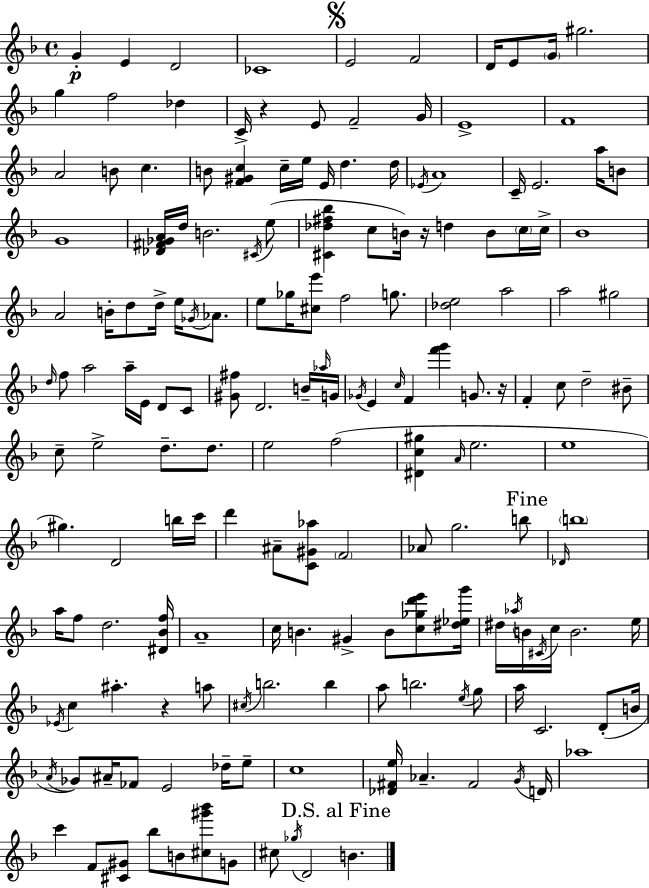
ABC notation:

X:1
T:
M:C
L:1/8
K:Dm
!p!.G2 E2 D4 | _C8 !segno!| E4 F4 | D/2 E G/2 ^g6 |
g2 f4 _d2 | !accent!C/2 z2 E !tenuto!F4 G/2 | !accent!E8 | F8 |
A4 =B c3 | =B [F^Gc]2 !tenuto!c/2 e/2 E/2 d3 d/2 | {/_E/2} A8 | !tenuto!C/2 E6 a/2 =B |
G8 | [_D^F_GA]/2 =d/2 =B6 {/^C/2} (e | [^C_d^fb]2 =c =B/2) z/2 =d2 =B =c/2 !accent!=c/2 | B8 |
A4 .=B/2 d !accent!d/2 e/2 {/_G/2} _A3/2 | e _g/2 [^ce'] f4 =g3/2 | [_de]4 a4 | a4 ^g4 |
{d/2} f a4 !tenuto!a/2 E/2 D C | [^G^f] D6 !tenuto!=B/2 {_a/2} =G/2 | {/_G/2} E2 {c/2} F2 [f'=g']2 =G3/2 z/2 | .F2 c !tenuto!d4 !tenuto!^B |
!tenuto!c !accent!e4 !tenuto!d3/2 d3/2 | e4 (f4 | [^Dc^g]2 {A/2} e6 | e8 |
^g3) D4 =b/2 c'/2 | d'2 !tenuto!^A [C^G_a] F4 | _A g6 =b "^Fine"| {_D/2} =b8 |
a/2 f d6 [^DBf]/2 | !tenuto!A8 | c/2 =B3 !accent!^G2 =B [c_gd'e'] [^d_e=g']/2 | ^d/2 {/_a/2} =B/2 {/^C/2} =c/2 =B6 e/2 |
{/_E/2} c2 .^a3 z2 =a | {/^c/2} =b6 =b2 | a =b6 {/e/2} g | a/2 C6 (.D =B/2 |
{/A/2} _G) !tenuto!^A/2 _F E4 !tenuto!_d/2 !tenuto!e | c8 | [_D^Fe]/2 !tenuto!_A3 ^F4 {/G/2} =D/2 | _a8 |
c'2 F [^C^G] b =B [^c^g'_b'] =G | ^c {/_g/2} D4 =B3 "^D.S. al Fine"|]